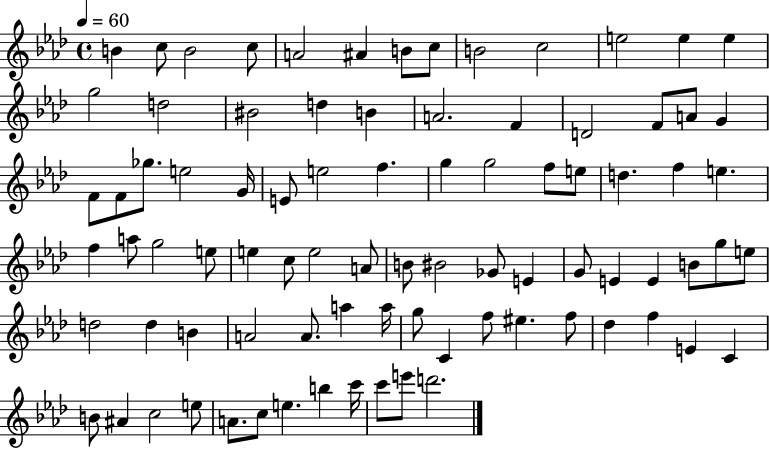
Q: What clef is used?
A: treble